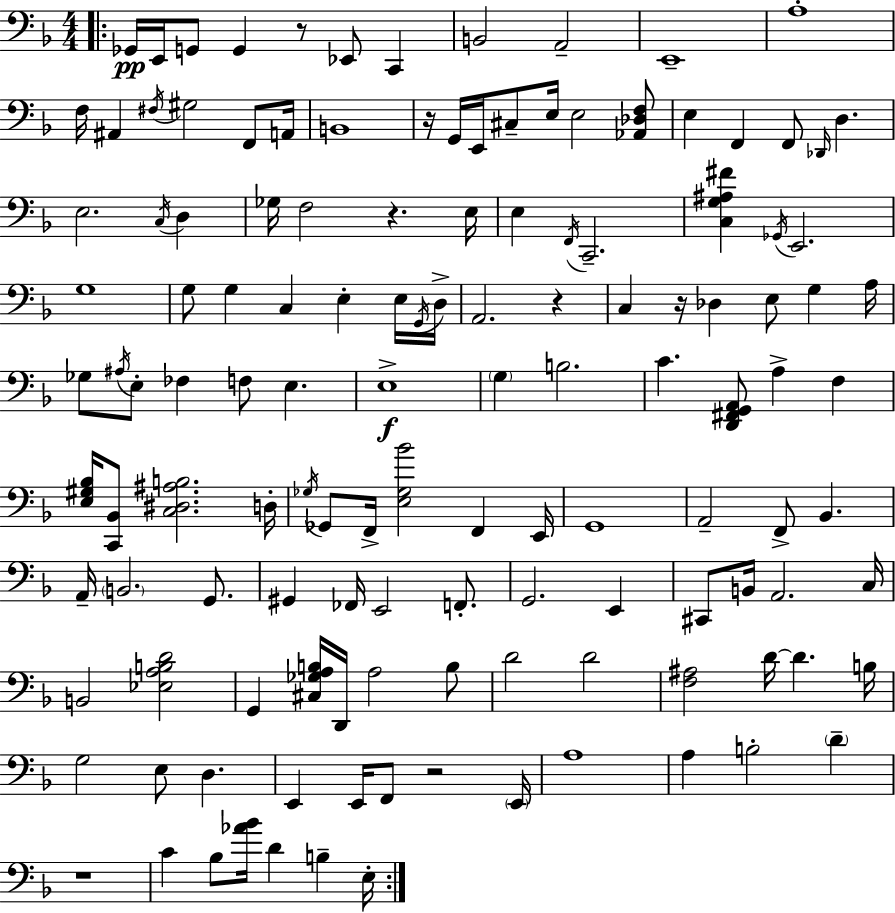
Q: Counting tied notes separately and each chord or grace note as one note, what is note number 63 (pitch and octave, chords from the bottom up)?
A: B3